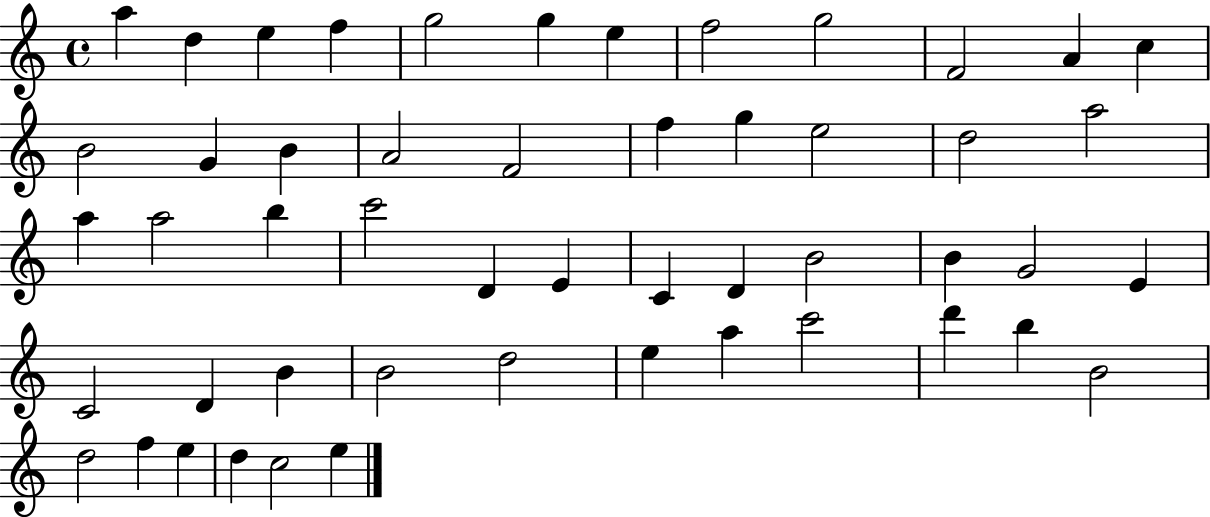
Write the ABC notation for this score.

X:1
T:
M:C
L:1/8
K:C
a2 d2 e2 f2 | g4 g2 e2 | f4 g4 | F4 A2 c2 |
B4 G2 B2 | A4 F4 | f2 g2 e4 | d4 a4 |
a2 a4 b2 | c'4 D2 E2 | C2 D2 B4 | B2 G4 E2 |
C4 D2 B2 | B4 d4 | e2 a2 c'4 | d'2 b2 B4 |
d4 f2 e2 | d2 c4 e2 |]